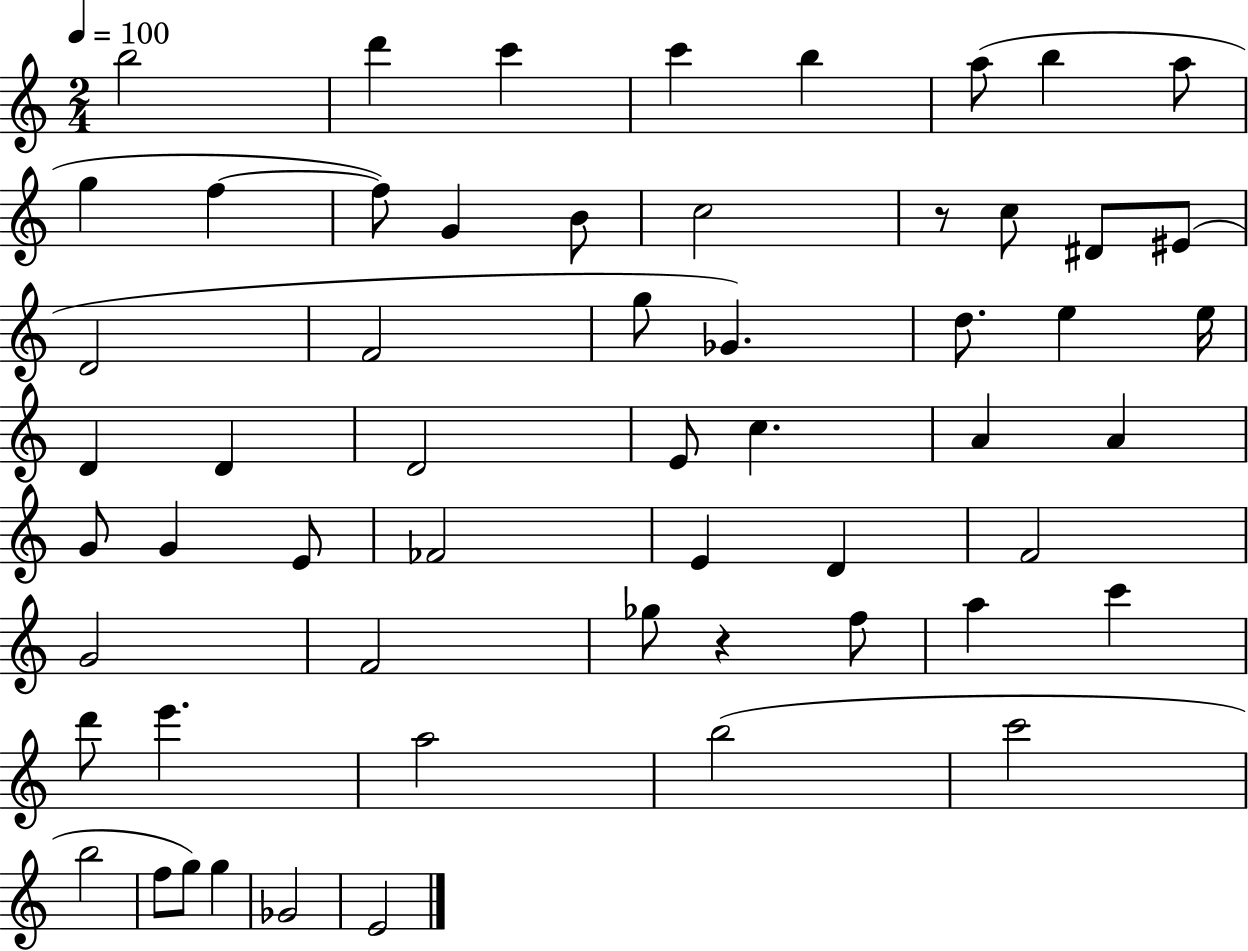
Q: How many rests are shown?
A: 2